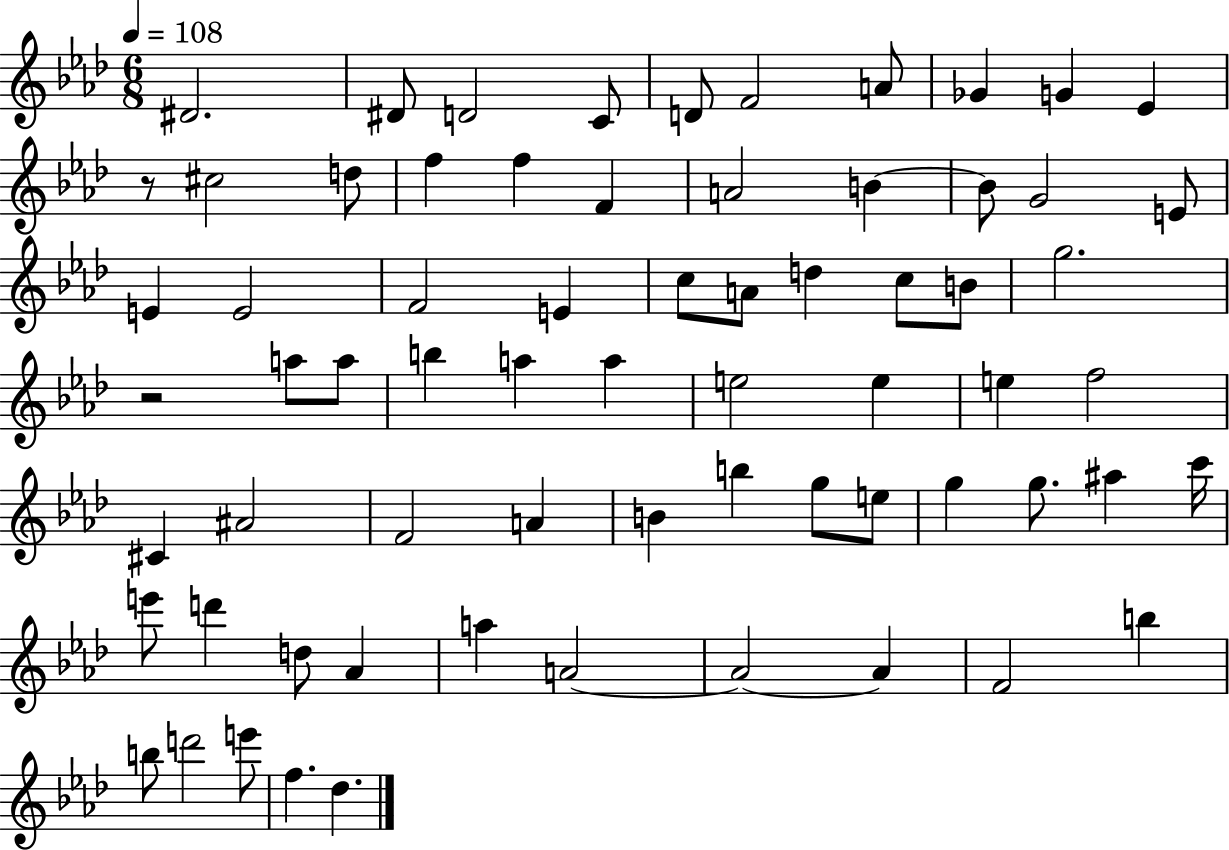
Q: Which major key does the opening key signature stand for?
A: Ab major